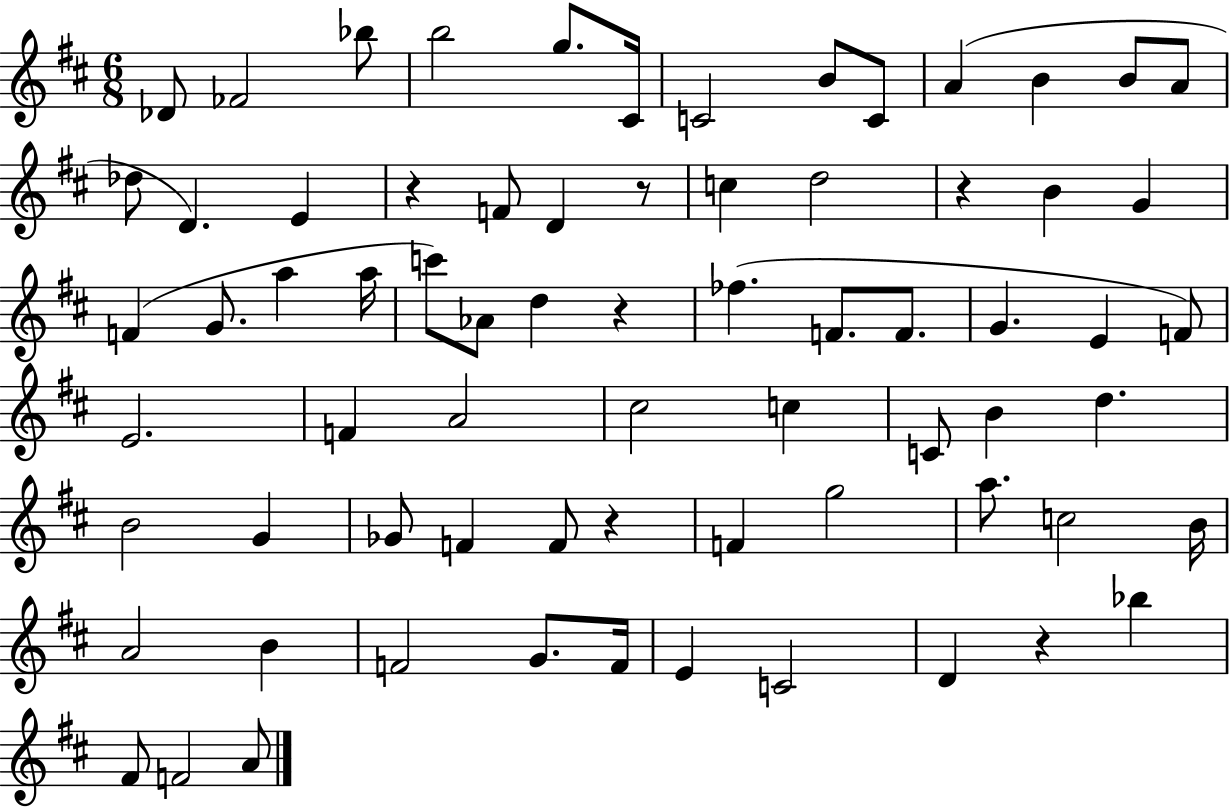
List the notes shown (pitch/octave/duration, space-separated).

Db4/e Fb4/h Bb5/e B5/h G5/e. C#4/s C4/h B4/e C4/e A4/q B4/q B4/e A4/e Db5/e D4/q. E4/q R/q F4/e D4/q R/e C5/q D5/h R/q B4/q G4/q F4/q G4/e. A5/q A5/s C6/e Ab4/e D5/q R/q Fb5/q. F4/e. F4/e. G4/q. E4/q F4/e E4/h. F4/q A4/h C#5/h C5/q C4/e B4/q D5/q. B4/h G4/q Gb4/e F4/q F4/e R/q F4/q G5/h A5/e. C5/h B4/s A4/h B4/q F4/h G4/e. F4/s E4/q C4/h D4/q R/q Bb5/q F#4/e F4/h A4/e